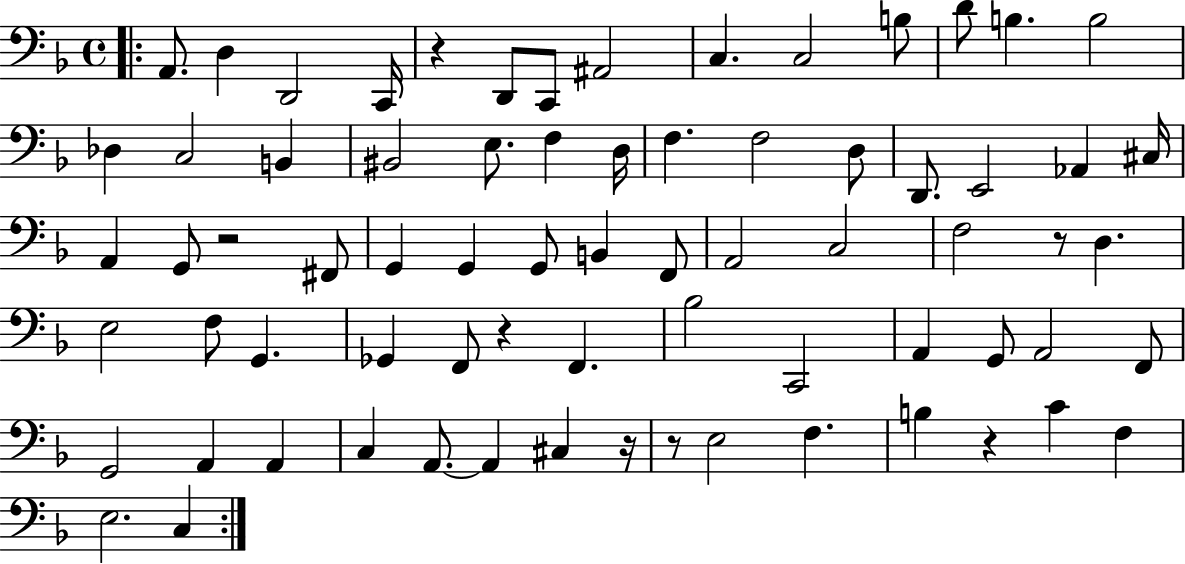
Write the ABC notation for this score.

X:1
T:
M:C
L:1/8
K:F clef=bass
|: A,,3/2 D,2 D,,4 C,,/2 | z2 D,, C,, ^A,,4 | C,3 C,4 =B, | D =B,3 =B,4 |
_D,2 C,4 =B,,2 | ^B,,4 E,3/2 F,2 D,/2 | F,3 F,4 D, | D,,3/2 E,,4 _A,,2 ^C,/2 |
A,,2 G,, z4 ^F,, | G,,2 G,,2 G,, =B,,2 F,, | A,,4 C,4 | F,4 z D,3 |
E,4 F, G,,3 | _G,,2 F,, z2 F,,3 | B,4 C,,4 | A,,2 G,, A,,4 F,, |
G,,4 A,,2 A,,2 | C,2 A,,3/2- A,,2 ^C,2 z/2 | z E,4 F,3 | =B,2 z2 C2 F,2 |
E,6 C,2 :|